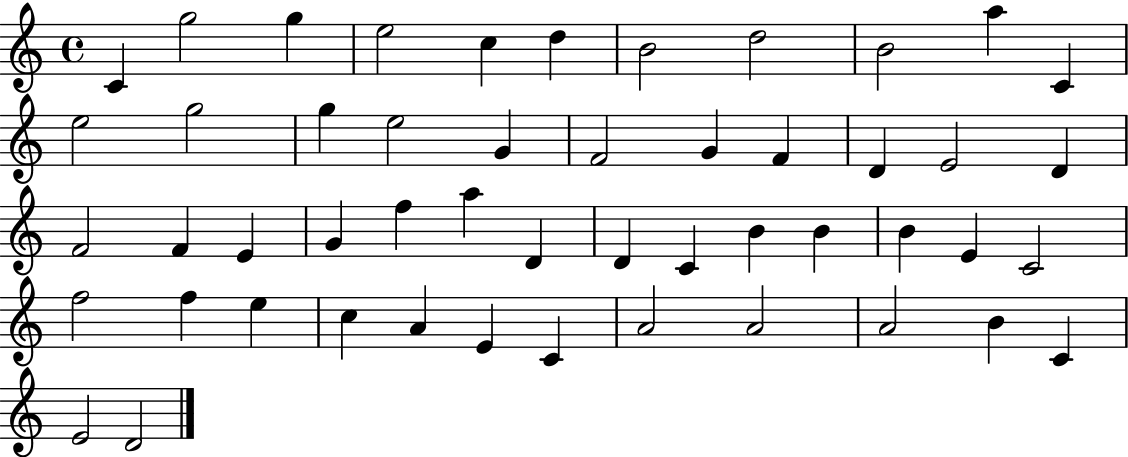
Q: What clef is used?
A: treble